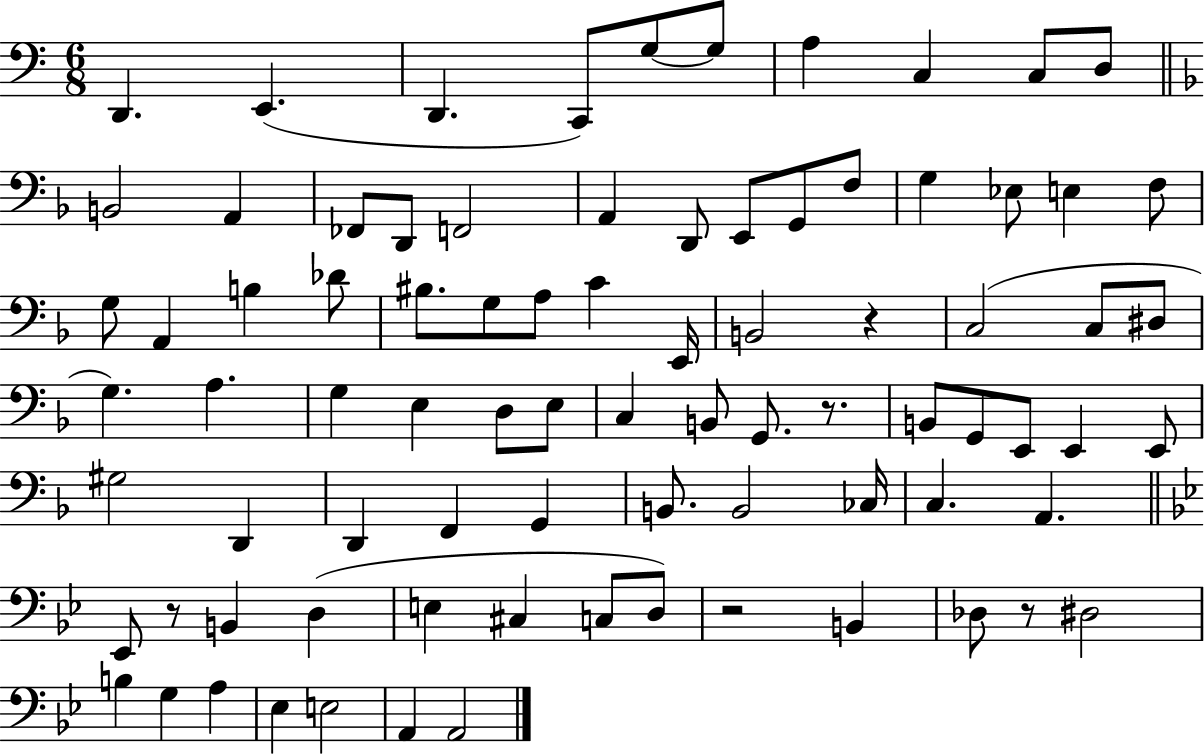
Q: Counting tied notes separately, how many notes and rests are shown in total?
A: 83